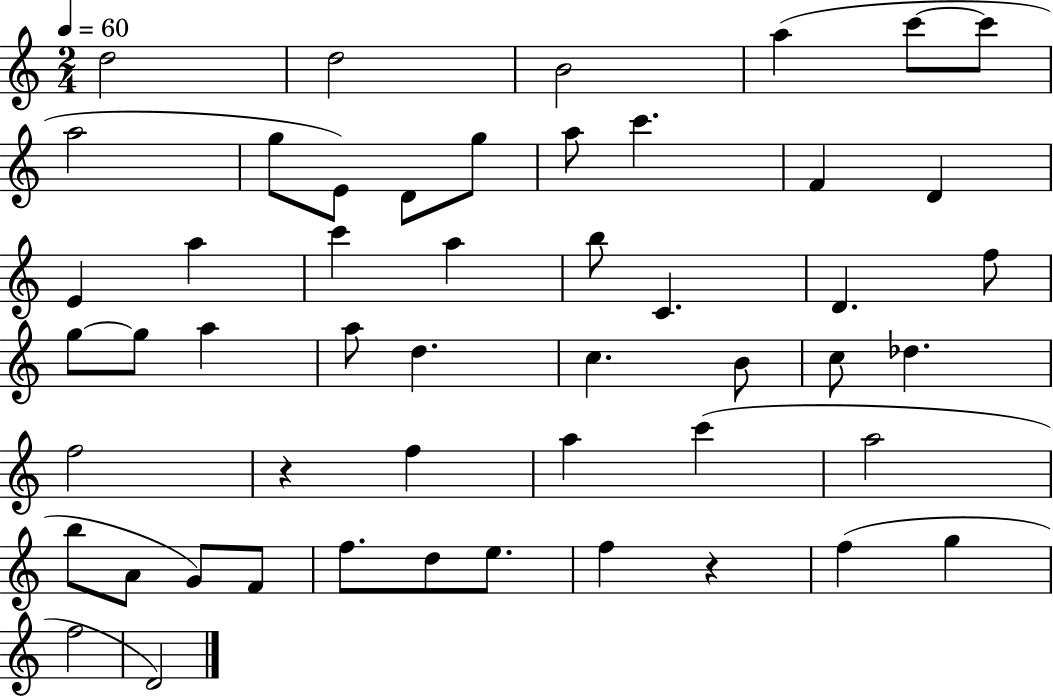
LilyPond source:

{
  \clef treble
  \numericTimeSignature
  \time 2/4
  \key c \major
  \tempo 4 = 60
  d''2 | d''2 | b'2 | a''4( c'''8~ c'''8 | \break a''2 | g''8 e'8) d'8 g''8 | a''8 c'''4. | f'4 d'4 | \break e'4 a''4 | c'''4 a''4 | b''8 c'4. | d'4. f''8 | \break g''8~ g''8 a''4 | a''8 d''4. | c''4. b'8 | c''8 des''4. | \break f''2 | r4 f''4 | a''4 c'''4( | a''2 | \break b''8 a'8 g'8) f'8 | f''8. d''8 e''8. | f''4 r4 | f''4( g''4 | \break f''2 | d'2) | \bar "|."
}